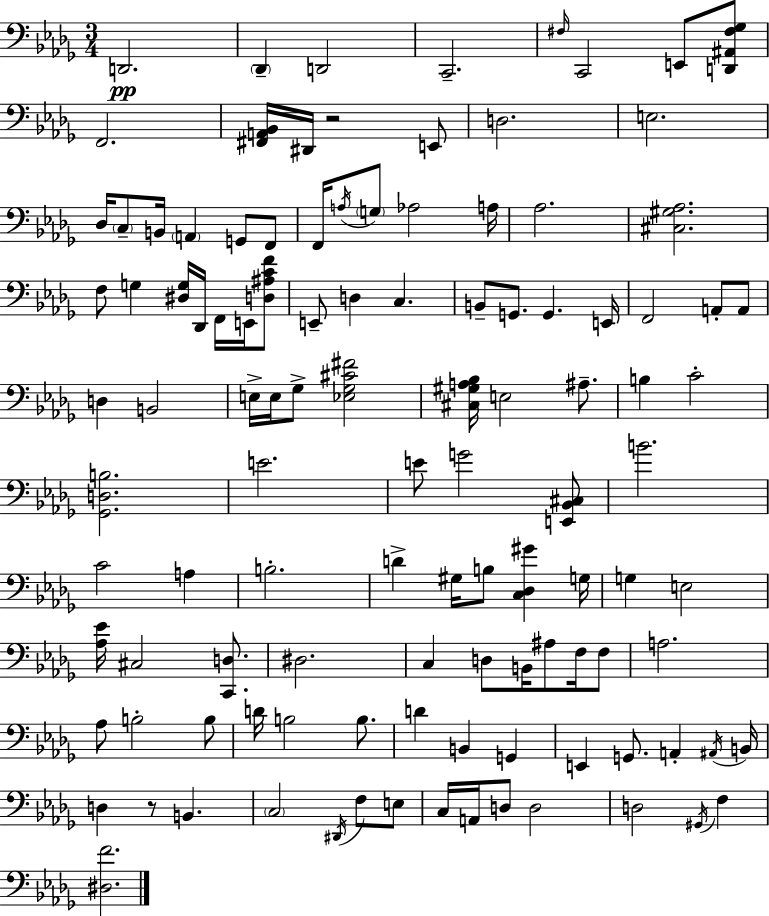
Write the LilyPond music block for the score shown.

{
  \clef bass
  \numericTimeSignature
  \time 3/4
  \key bes \minor
  d,2.\pp | \parenthesize des,4-- d,2 | c,2.-- | \grace { fis16 } c,2 e,8 <d, ais, fis ges>8 | \break f,2. | <fis, a, bes,>16 dis,16 r2 e,8 | d2. | e2. | \break des16 \parenthesize c8-- b,16 \parenthesize a,4 g,8 f,8 | f,16 \acciaccatura { a16 } \parenthesize g8 aes2 a16 | aes2. | <cis gis aes>2. | \break f8 g4 <dis g>16 des,16 f,16 e,16 <d ais c' f'>8 | e,8-- d4 c4. | b,8-- g,8. g,4. e,16 | f,2 a,8-. a,8 | \break d4 b,2 | e16-> e16 ges8-> <ees ges cis' fis'>2 | <cis gis a bes>16 e2 ais8.-- | b4 c'2-. | \break <ges, d b>2. | e'2. | e'8 g'2 <e, bes, cis>8 | b'2. | \break c'2 a4 | b2.-. | d'4-> gis16 b8 <c des gis'>4 g16 | g4 e2 | \break <aes ees'>16 cis2 <c, d>8. | dis2. | c4 d8 b,16 ais8 f16 f8 | a2. | \break aes8 b2-. b8 | d'16 b2 b8. | d'4 b,4 g,4 | e,4 g,8. a,4-. \acciaccatura { ais,16 } b,16 | \break d4 r8 b,4. | \parenthesize c2 \acciaccatura { dis,16 } f8 e8 | c16 a,16 d8 d2 | d2 \acciaccatura { gis,16 } f4 | \break <dis f'>2. | \bar "|."
}